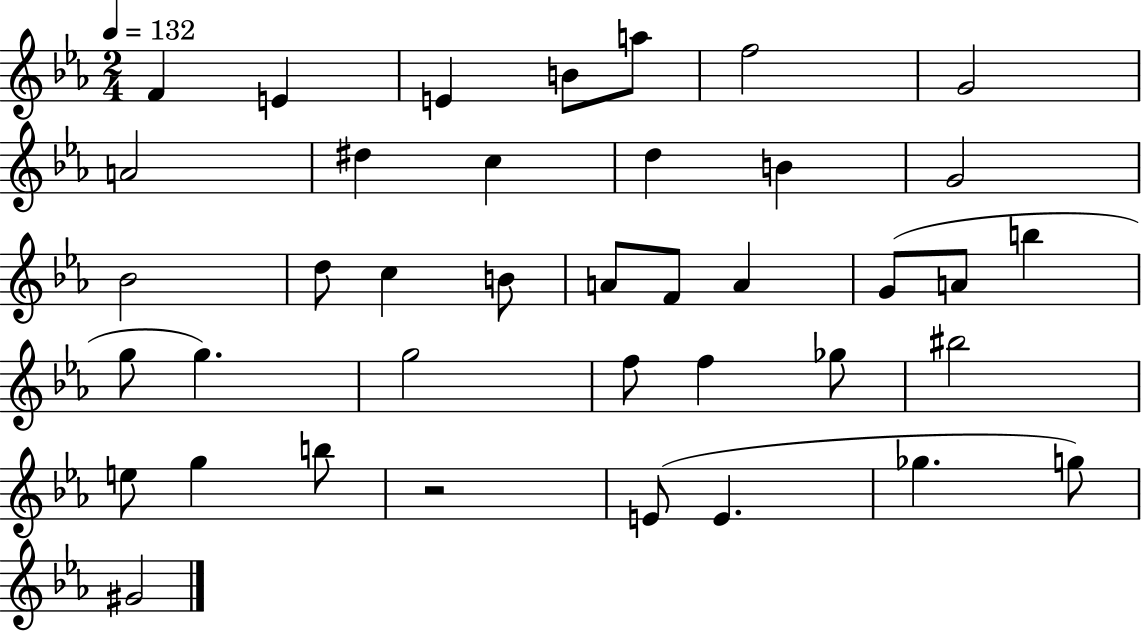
F4/q E4/q E4/q B4/e A5/e F5/h G4/h A4/h D#5/q C5/q D5/q B4/q G4/h Bb4/h D5/e C5/q B4/e A4/e F4/e A4/q G4/e A4/e B5/q G5/e G5/q. G5/h F5/e F5/q Gb5/e B#5/h E5/e G5/q B5/e R/h E4/e E4/q. Gb5/q. G5/e G#4/h